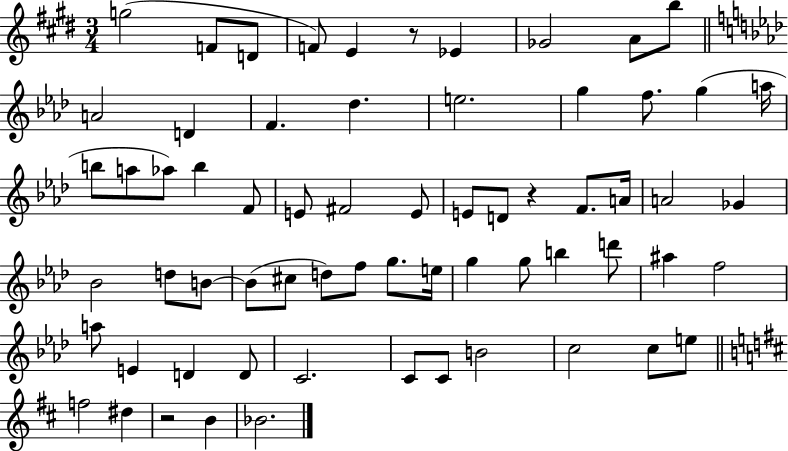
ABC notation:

X:1
T:
M:3/4
L:1/8
K:E
(=g4 =F =D | =F) E2 z _E2 | _G4 A b ||
K:Fm
=A4 =D2 | F3 d3 | =e6 | g2 f3/2 (g2 =a/2 |
=b =a _a) =b2 F | =E ^F4 =E | =E =D z2 F3/2 =A/2 | =A4 _G2 |
B4 =d =B- | (=B ^c =d) f g3/2 =e/2 | g2 g =b2 =d' | ^a2 f4 |
=a =E2 =D2 =D | C6 | C C =B4 | c4 c =e ||
K:Bm
=f4 ^d2 | z4 B2 | _B6 |]